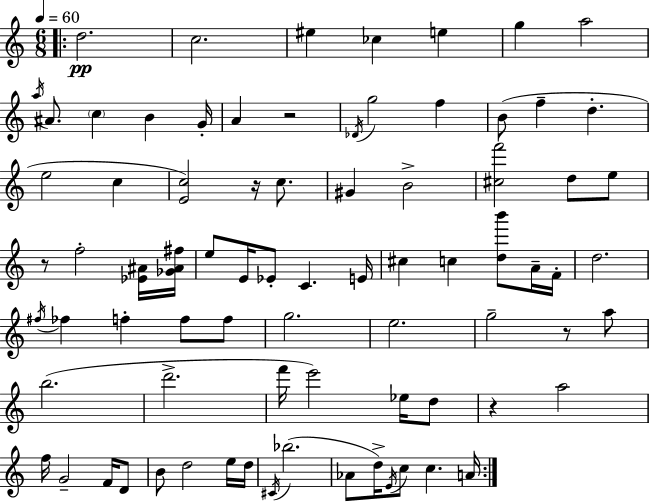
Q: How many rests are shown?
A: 5